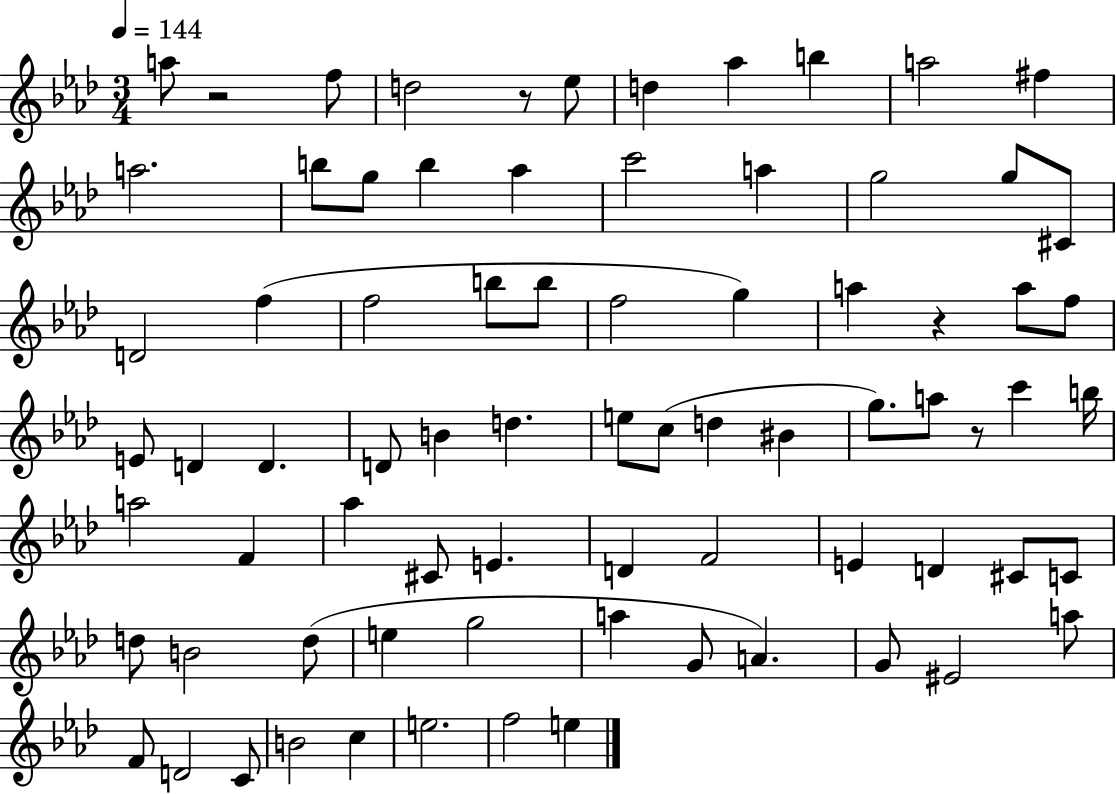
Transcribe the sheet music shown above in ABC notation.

X:1
T:
M:3/4
L:1/8
Q:1/4=144
K:Ab
=a z4 f | =d4 z e | =d2 a2 =b2 | =a4 ^f2 |
=a6 | =b g =b2 a2 | c'4 =a2 | g4 g ^C |
=D4 (f2 | f4 =b =b | f4 g2) | =a2 z2 =a f |
=E =D2 =D3 | =D =B2 =d3 | =e (c =d2 ^B2 | g3/2) =a z c'2 =b/2 |
=a4 F2 | a2 ^C =E3 | =D2 F4 | =E2 =D2 ^C =C |
=d =B4 (=d | =e2 g4 | =a2 G =A3) | G ^E4 =a |
F =D4 C | =B4 c2 | =e6 | f4 =e2 |]